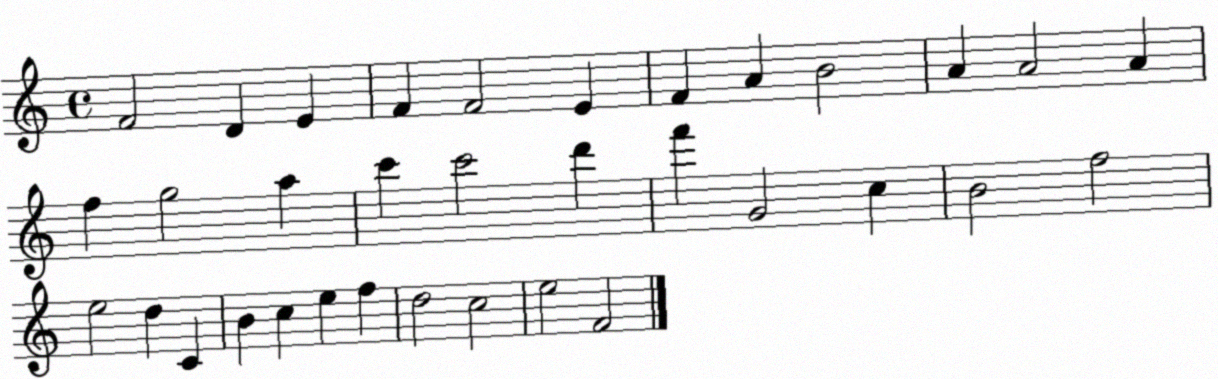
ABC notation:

X:1
T:
M:C
L:1/8
K:C
F4 D2 E2 | F2 F4 E2 | F2 A2 B4 | A2 A4 A2 |
f2 g4 a2 | c'2 c'4 d'2 | f'2 G4 c2 | B4 f4 |
e4 d2 C2 | B2 c2 e2 f2 | d4 c4 | e4 F4 |]